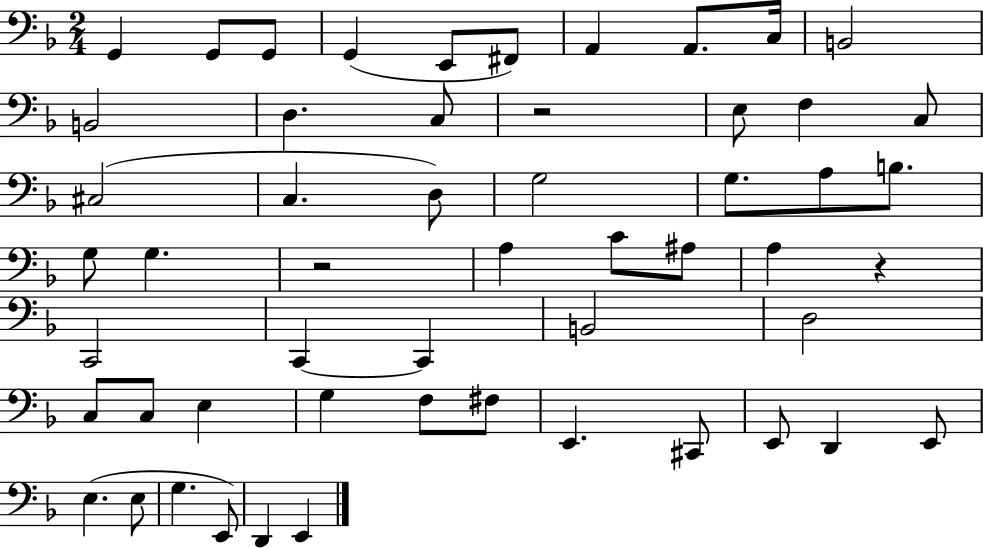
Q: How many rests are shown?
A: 3